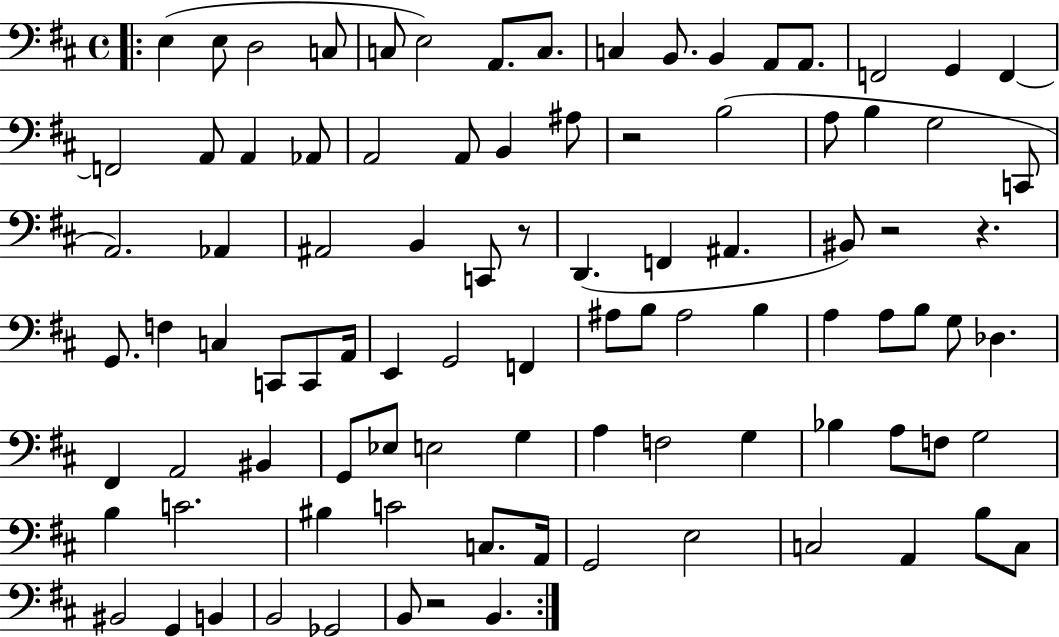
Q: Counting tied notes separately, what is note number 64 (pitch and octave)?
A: A3